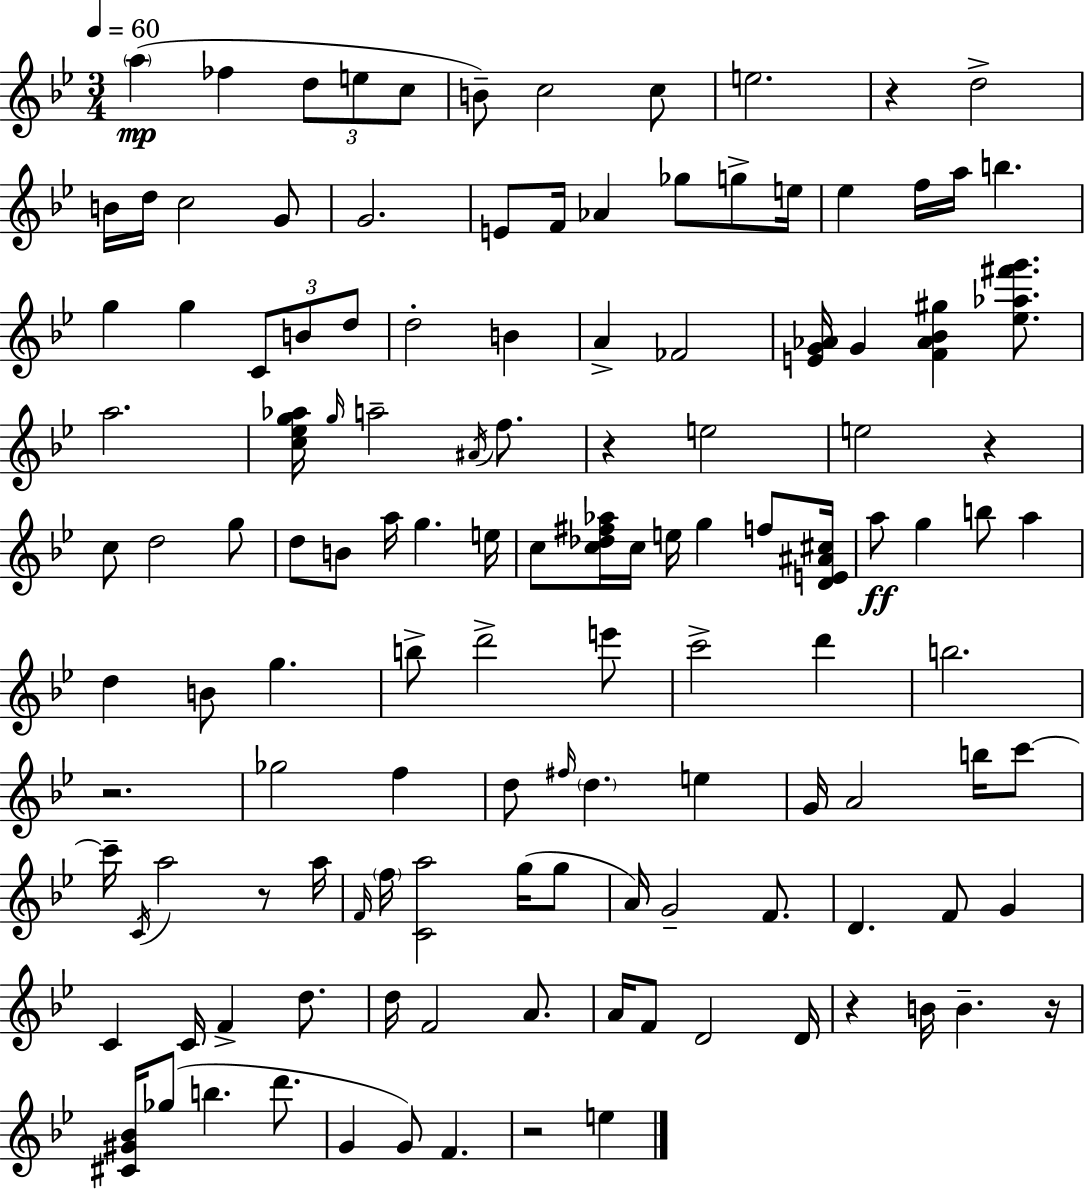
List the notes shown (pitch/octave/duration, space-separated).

A5/q Fb5/q 3(D5/e E5/e C5/e) B4/e C5/h C5/e E5/h. R/q D5/h B4/s D5/s C5/h G4/e G4/h. E4/e F4/s Ab4/q Gb5/e G5/e E5/s Eb5/q F5/s A5/s B5/q. G5/q G5/q 3(C4/e B4/e D5/e) D5/h B4/q A4/q Fb4/h [E4,G4,Ab4]/s G4/q [F4,Ab4,Bb4,G#5]/q [Eb5,Ab5,F#6,G6]/e. A5/h. [C5,Eb5,G5,Ab5]/s {G5/s} A5/h {A#4/s} F5/e. R/q E5/h E5/h R/q C5/e D5/h G5/e D5/e B4/e A5/s G5/q. E5/s C5/e [C5,Db5,F#5,Ab5]/s C5/s E5/s G5/q F5/e [D4,E4,A#4,C#5]/s A5/e G5/q B5/e A5/q D5/q B4/e G5/q. B5/e D6/h E6/e C6/h D6/q B5/h. R/h. Gb5/h F5/q D5/e {F#5/s} D5/q. E5/q G4/s A4/h B5/s C6/e C6/s {C4/s} A5/h R/e A5/s {F4/s} F5/s [C4,A5]/h G5/s G5/e A4/s G4/h F4/e. D4/q. F4/e G4/q C4/q C4/s F4/q D5/e. D5/s F4/h A4/e. A4/s F4/e D4/h D4/s R/q B4/s B4/q. R/s [C#4,G#4,Bb4]/s Gb5/e B5/q. D6/e. G4/q G4/e F4/q. R/h E5/q